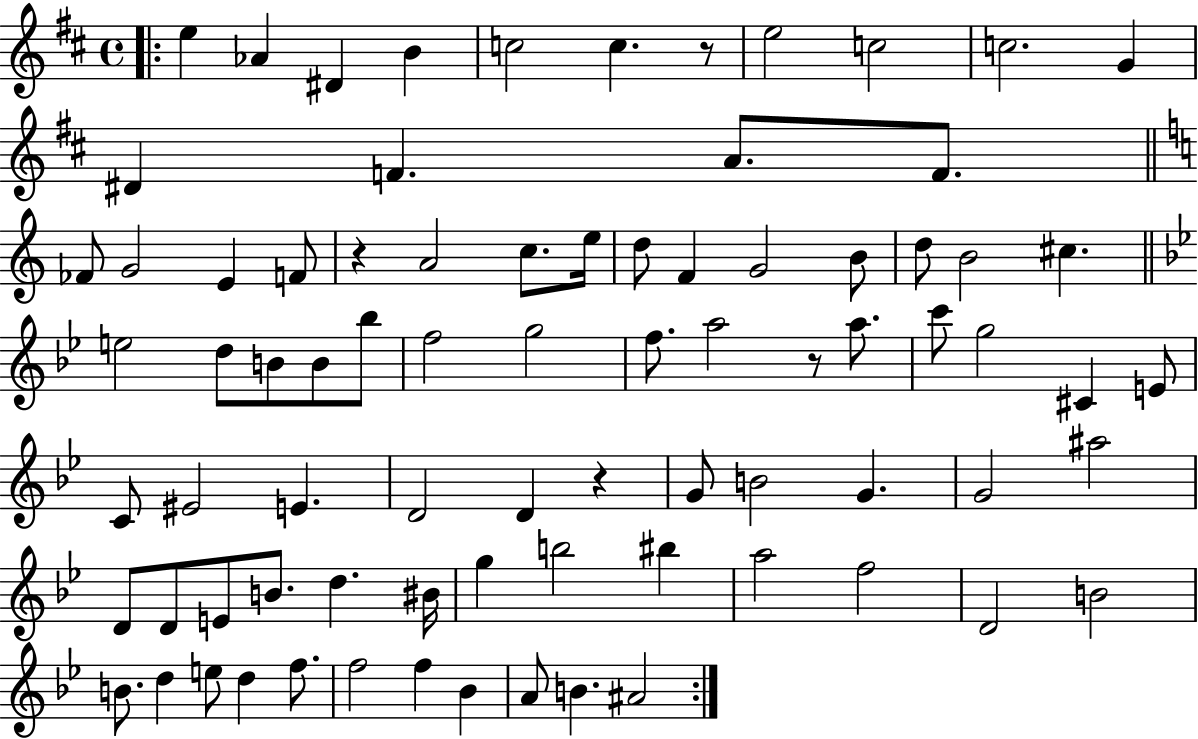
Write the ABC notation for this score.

X:1
T:
M:C
L:1/8
K:D
|: e2 _A2 ^D2 B2 | =c4 =c3 z | e4 =c4 | =c6 G2 |
^D2 =F3 A3/2 =F3/2 ||
K:C
_F G4 E2 =F | z2 A4 c3/2 e/2 | d F2 G4 B | d B4 ^c3 ||
K:Bb
=e4 d =B =B _b | f4 g4 | f3/2 a4 z a3/2 | c' g4 ^C2 =E |
C ^E4 =E3 | D4 D2 z2 | G =B4 G3 | G4 ^a4 |
D D =E =B3/2 d3 ^B/2 | g2 =b4 ^b2 | a4 f4 | D4 =B4 |
=B3/2 d2 =e d2 f3/2 | f4 f2 B2 | A =B3 ^A4 :|